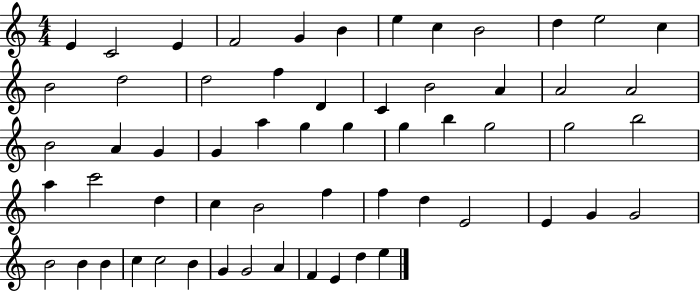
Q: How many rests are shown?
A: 0